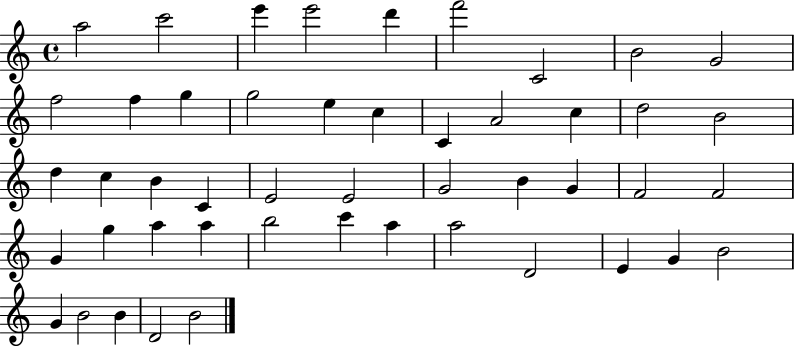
{
  \clef treble
  \time 4/4
  \defaultTimeSignature
  \key c \major
  a''2 c'''2 | e'''4 e'''2 d'''4 | f'''2 c'2 | b'2 g'2 | \break f''2 f''4 g''4 | g''2 e''4 c''4 | c'4 a'2 c''4 | d''2 b'2 | \break d''4 c''4 b'4 c'4 | e'2 e'2 | g'2 b'4 g'4 | f'2 f'2 | \break g'4 g''4 a''4 a''4 | b''2 c'''4 a''4 | a''2 d'2 | e'4 g'4 b'2 | \break g'4 b'2 b'4 | d'2 b'2 | \bar "|."
}